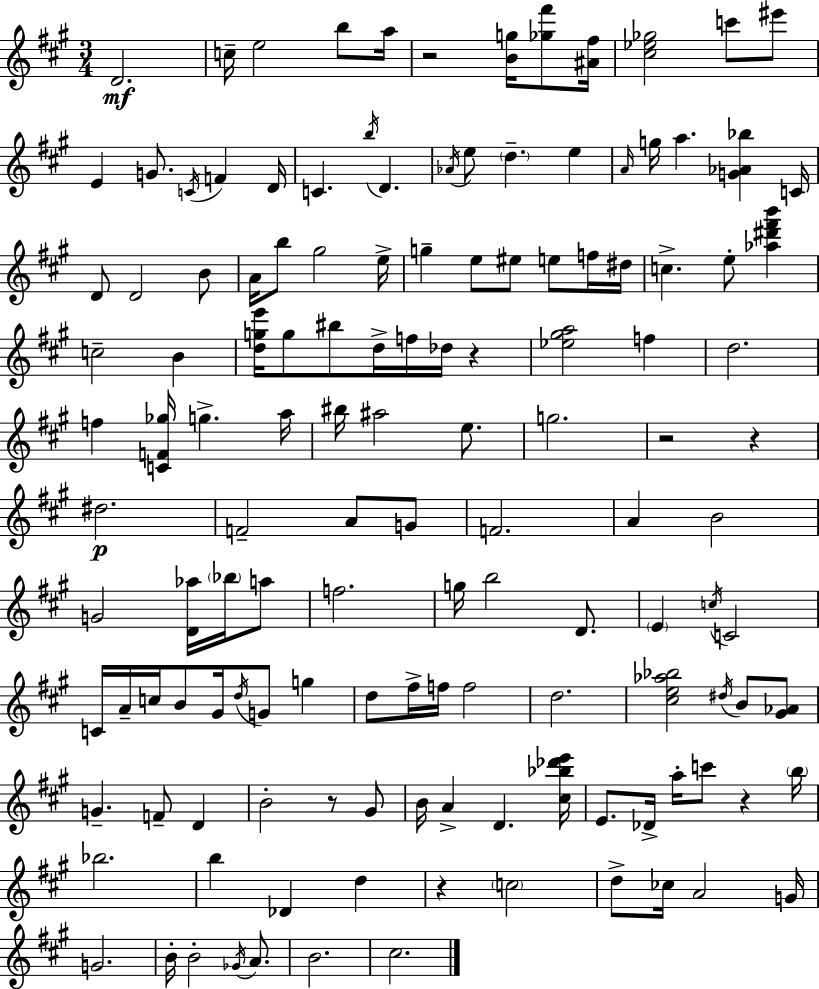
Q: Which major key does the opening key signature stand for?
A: A major